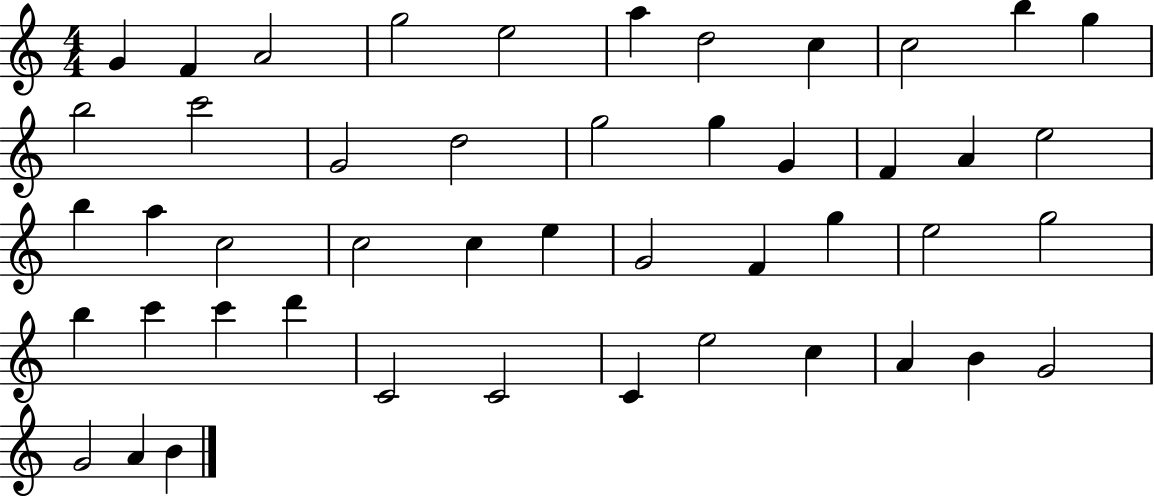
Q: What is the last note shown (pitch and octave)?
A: B4